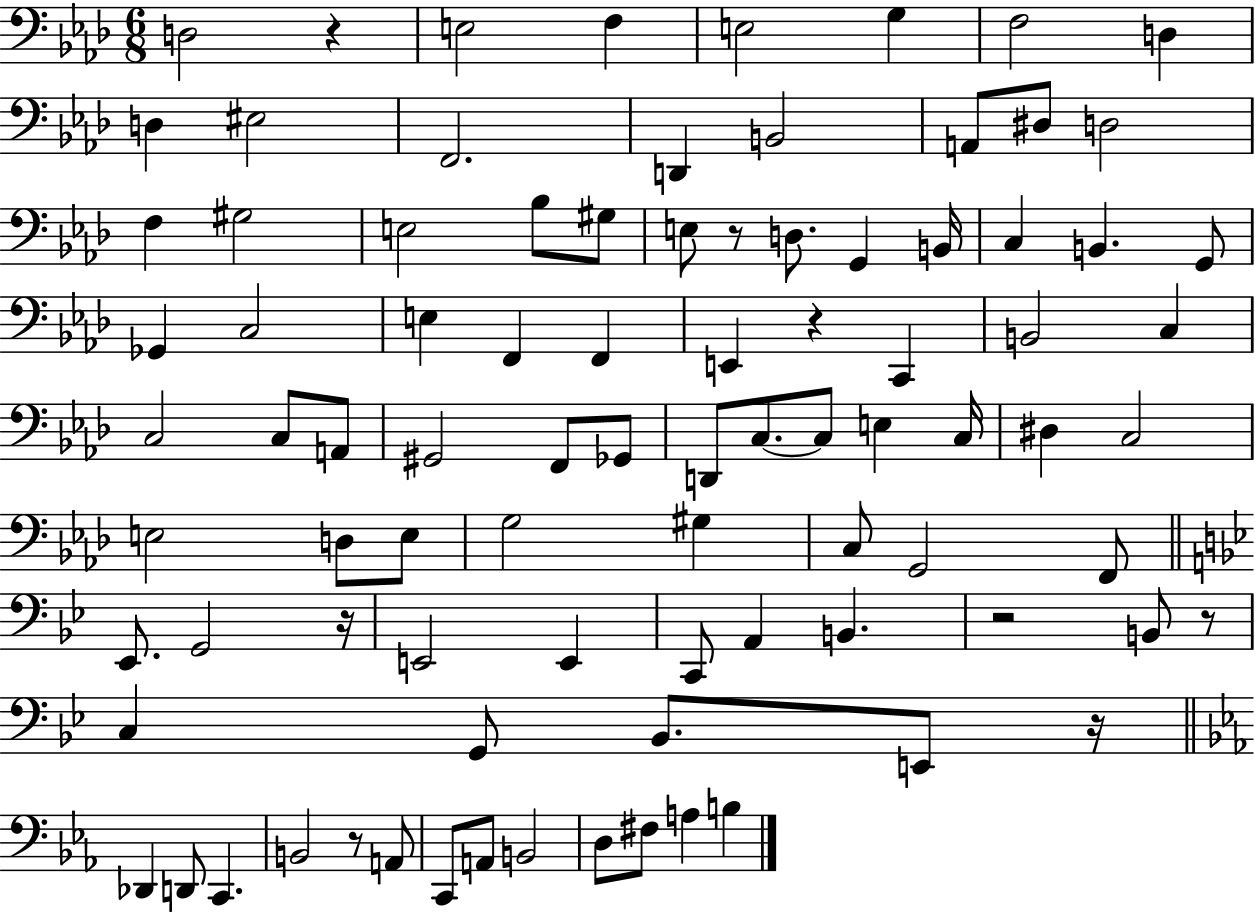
{
  \clef bass
  \numericTimeSignature
  \time 6/8
  \key aes \major
  d2 r4 | e2 f4 | e2 g4 | f2 d4 | \break d4 eis2 | f,2. | d,4 b,2 | a,8 dis8 d2 | \break f4 gis2 | e2 bes8 gis8 | e8 r8 d8. g,4 b,16 | c4 b,4. g,8 | \break ges,4 c2 | e4 f,4 f,4 | e,4 r4 c,4 | b,2 c4 | \break c2 c8 a,8 | gis,2 f,8 ges,8 | d,8 c8.~ c8 e4 c16 | dis4 c2 | \break e2 d8 e8 | g2 gis4 | c8 g,2 f,8 | \bar "||" \break \key bes \major ees,8. g,2 r16 | e,2 e,4 | c,8 a,4 b,4. | r2 b,8 r8 | \break c4 g,8 bes,8. e,8 r16 | \bar "||" \break \key c \minor des,4 d,8 c,4. | b,2 r8 a,8 | c,8 a,8 b,2 | d8 fis8 a4 b4 | \break \bar "|."
}